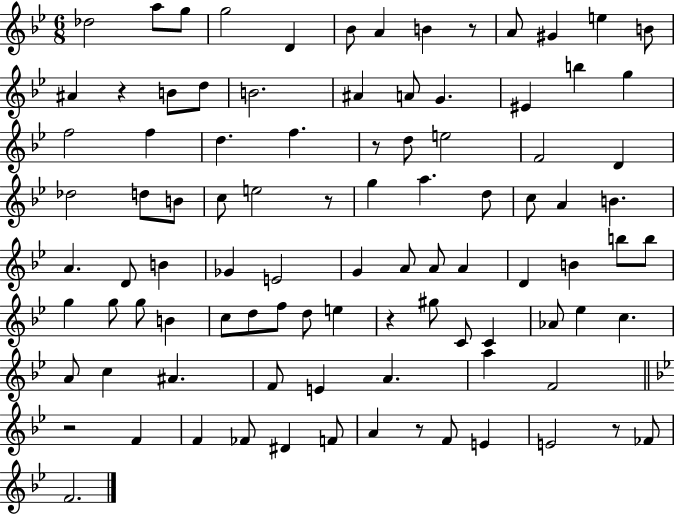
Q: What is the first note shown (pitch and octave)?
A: Db5